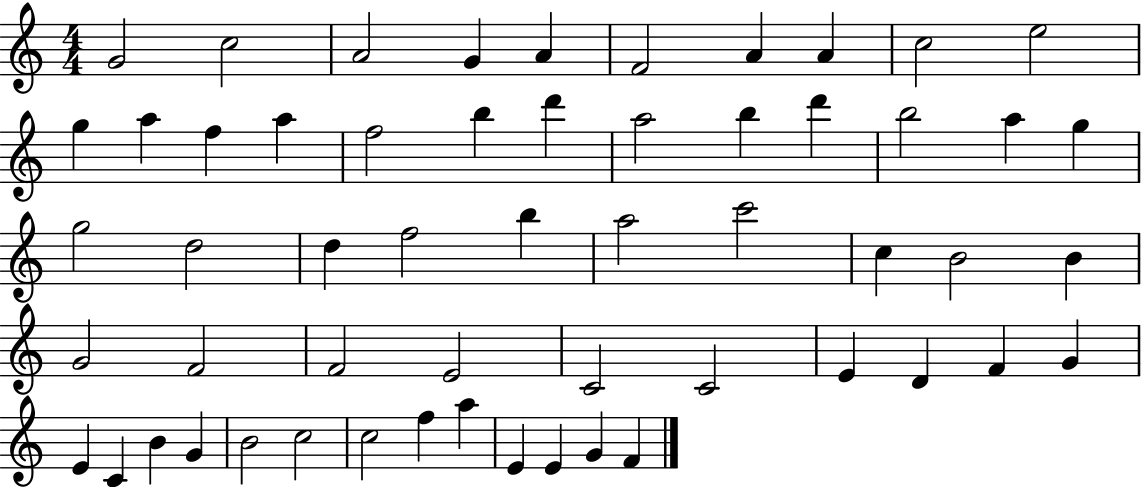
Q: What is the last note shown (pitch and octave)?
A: F4